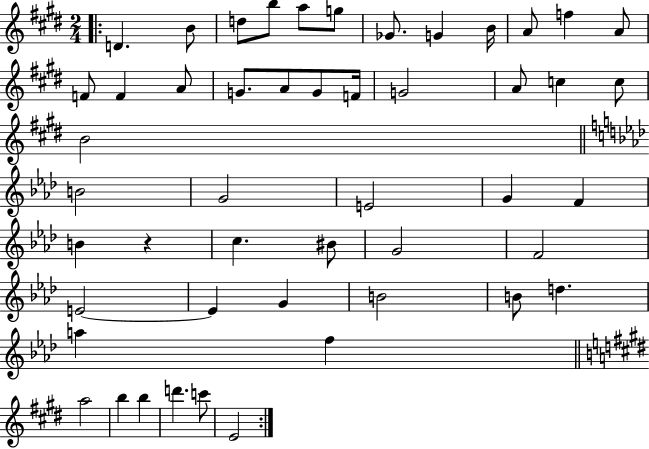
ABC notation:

X:1
T:
M:2/4
L:1/8
K:E
|: =D3 B | =d b a =g | _G3/2 =G2 B/2 | A =f2 A |
=F =F2 A | =G3/2 A =G =F/2 | =G4 | A =c2 =c |
B4 ||
K:Fm
=B4 | G4 | =E4 | G2 F2 |
=B2 z2 | c3 ^B | G4 | F4 |
=E4- | =E2 G2 | =B4 | =B =d3 |
=a2 f2 ||
K:E
a4 | b2 b2 | =d'3 =c' | E4 :|